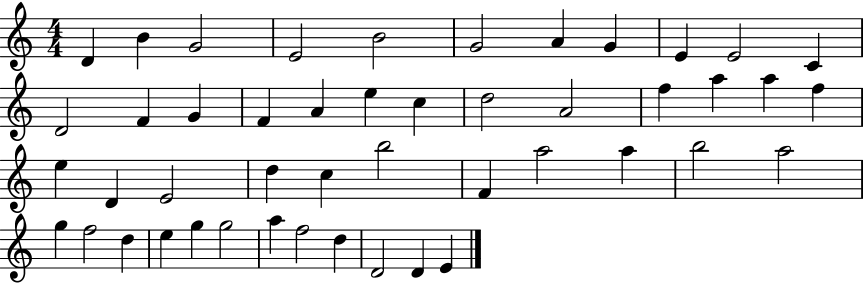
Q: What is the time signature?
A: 4/4